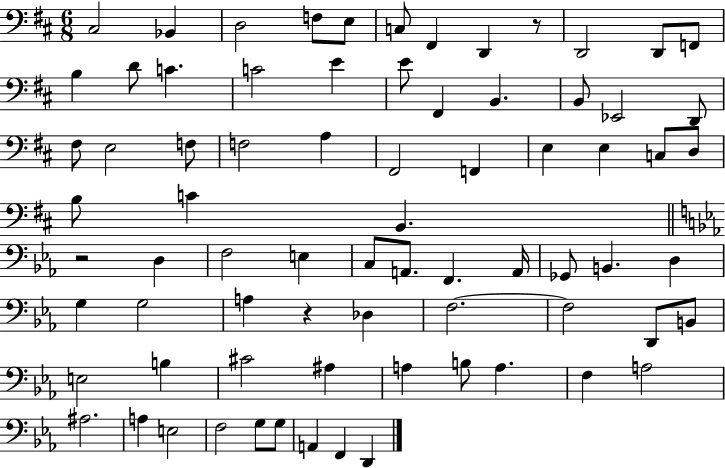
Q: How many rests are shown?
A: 3